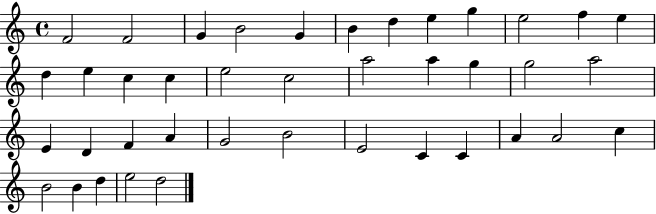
{
  \clef treble
  \time 4/4
  \defaultTimeSignature
  \key c \major
  f'2 f'2 | g'4 b'2 g'4 | b'4 d''4 e''4 g''4 | e''2 f''4 e''4 | \break d''4 e''4 c''4 c''4 | e''2 c''2 | a''2 a''4 g''4 | g''2 a''2 | \break e'4 d'4 f'4 a'4 | g'2 b'2 | e'2 c'4 c'4 | a'4 a'2 c''4 | \break b'2 b'4 d''4 | e''2 d''2 | \bar "|."
}